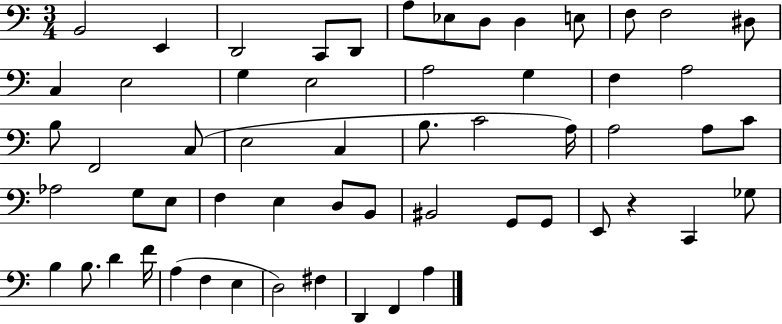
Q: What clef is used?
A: bass